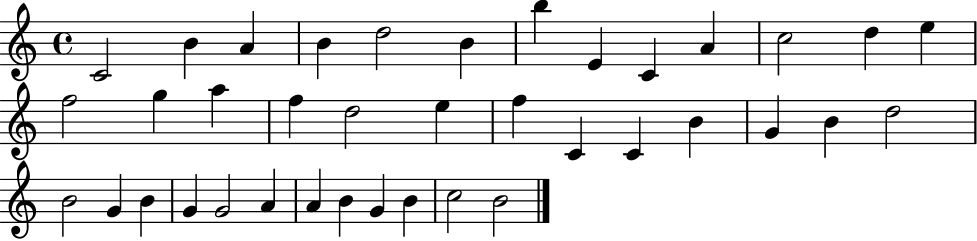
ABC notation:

X:1
T:
M:C
L:1/8
K:C
C4 B2 A2 | B2 d4 B2 | b2 E2 C2 A2 | c4 d2 e2 |
f4 g2 a2 | f2 d4 e2 | f2 C2 C2 B2 | G2 B2 d4 |
B4 G2 B2 | G2 G4 A2 | A2 B2 G2 B2 | c4 B4 |]